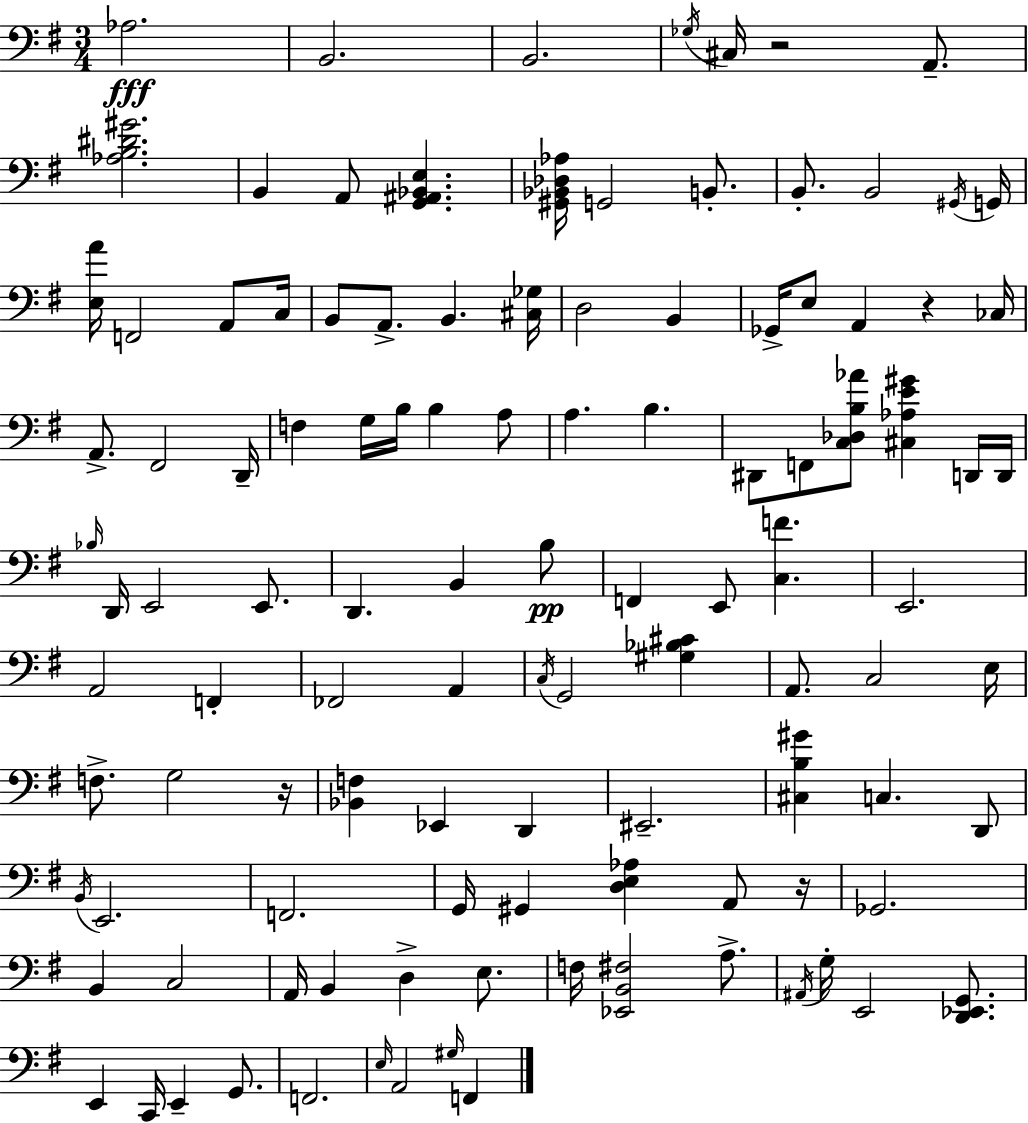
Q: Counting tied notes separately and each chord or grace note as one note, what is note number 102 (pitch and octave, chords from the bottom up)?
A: G2